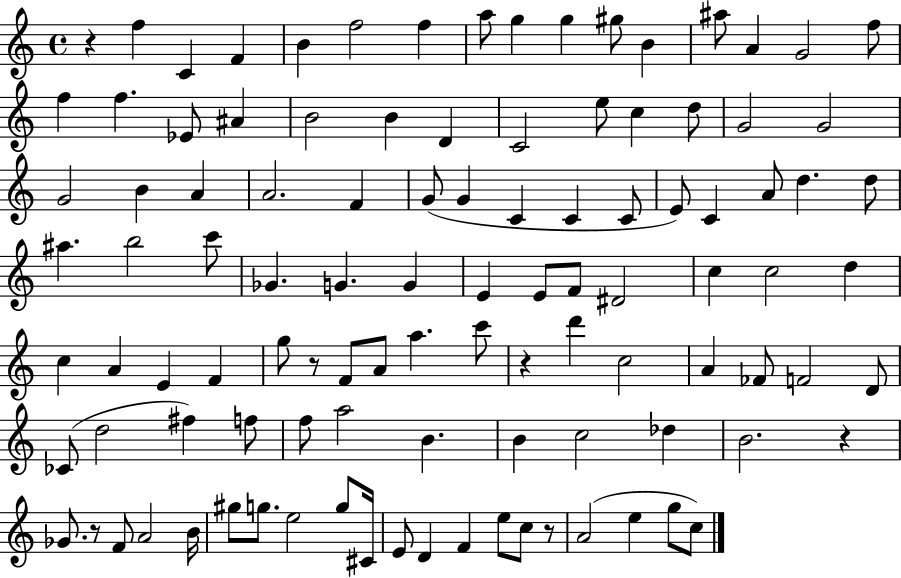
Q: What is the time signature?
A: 4/4